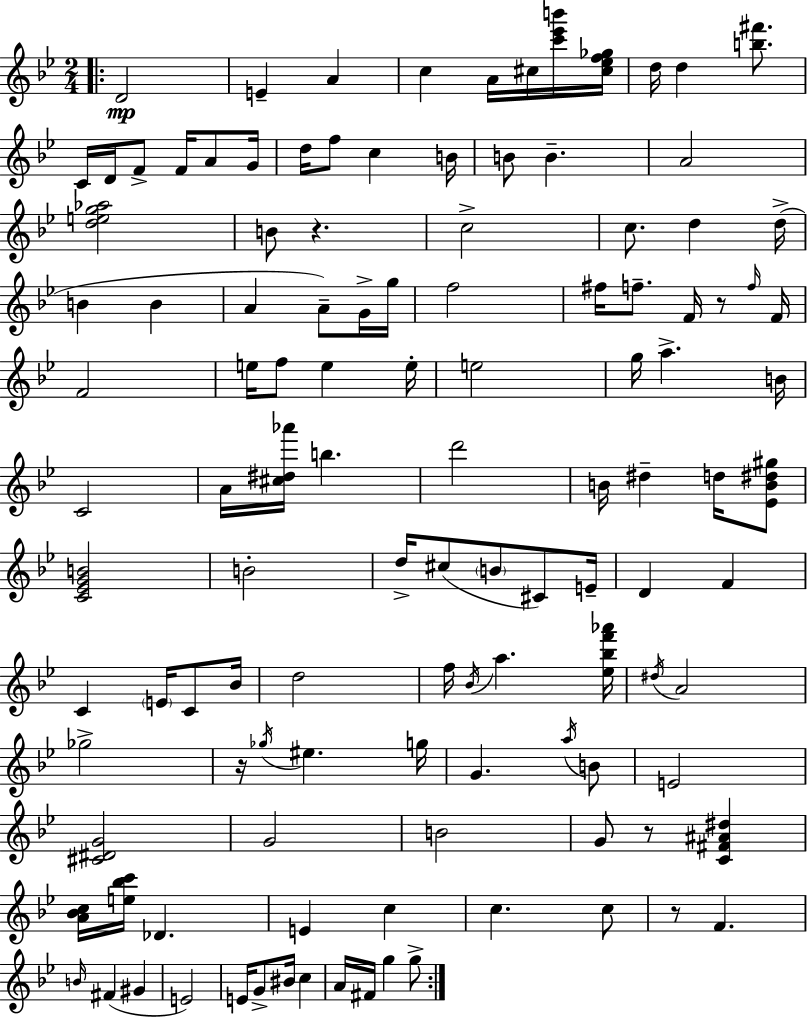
{
  \clef treble
  \numericTimeSignature
  \time 2/4
  \key bes \major
  \repeat volta 2 { \bar ".|:" d'2\mp | e'4-- a'4 | c''4 a'16 cis''16 <c''' ees''' b'''>16 <cis'' ees'' f'' ges''>16 | d''16 d''4 <b'' fis'''>8. | \break c'16 d'16 f'8-> f'16 a'8 g'16 | d''16 f''8 c''4 b'16 | b'8 b'4.-- | a'2 | \break <d'' e'' g'' aes''>2 | b'8 r4. | c''2-> | c''8. d''4 d''16->( | \break b'4 b'4 | a'4 a'8--) g'16-> g''16 | f''2 | fis''16 f''8.-- f'16 r8 \grace { f''16 } f'16 | \break f'2 | e''16 f''8 e''4 e''16-. | e''2 | g''16 a''4.-> b'16 | \break c'2 | a'16 <cis'' dis'' aes'''>16 b''4. | d'''2 | b'16 dis''4-- d''16 <ees' b' dis'' gis''>8 | \break <c' ees' g' b'>2 | b'2-. | d''16-> cis''8( \parenthesize b'8 cis'8) e'16-- | d'4 f'4 | \break c'4 \parenthesize e'16 c'8 bes'16 | d''2 | f''16 \acciaccatura { bes'16 } a''4. <ees'' bes'' f''' aes'''>16 | \acciaccatura { dis''16 } a'2 | \break ges''2-> | r16 \acciaccatura { ges''16 } eis''4. g''16 | g'4. \acciaccatura { a''16 } b'8 | e'2 | \break <cis' dis' g'>2 | g'2 | b'2 | g'8 r8 <c' fis' ais' dis''>4 | \break <a' bes' c''>16 <e'' bes'' c'''>16 des'4. | e'4 c''4 | c''4. c''8 | r8 f'4. | \break \grace { b'16 }( fis'4 gis'4 | e'2) | e'16 g'8-> bis'16 c''4 | a'16 fis'16 g''4 g''8-> | \break }
}